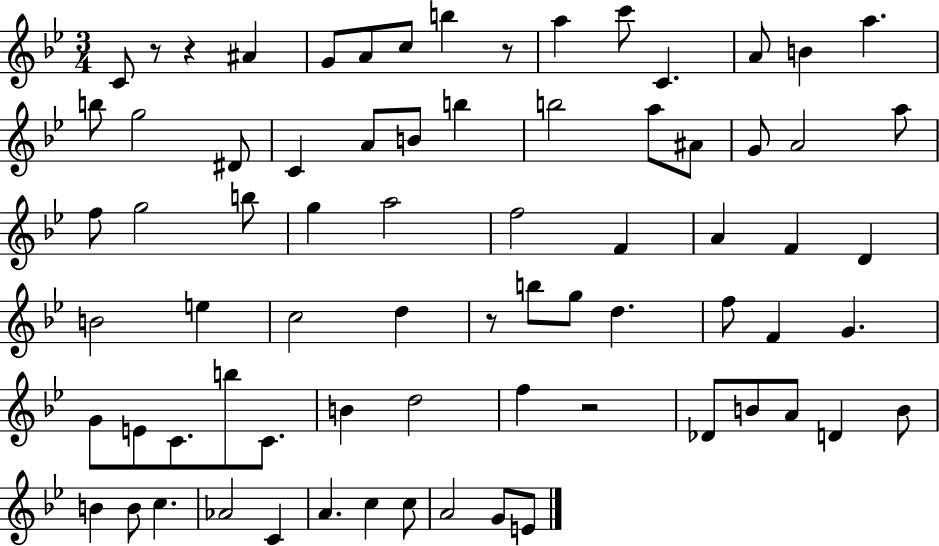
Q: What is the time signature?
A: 3/4